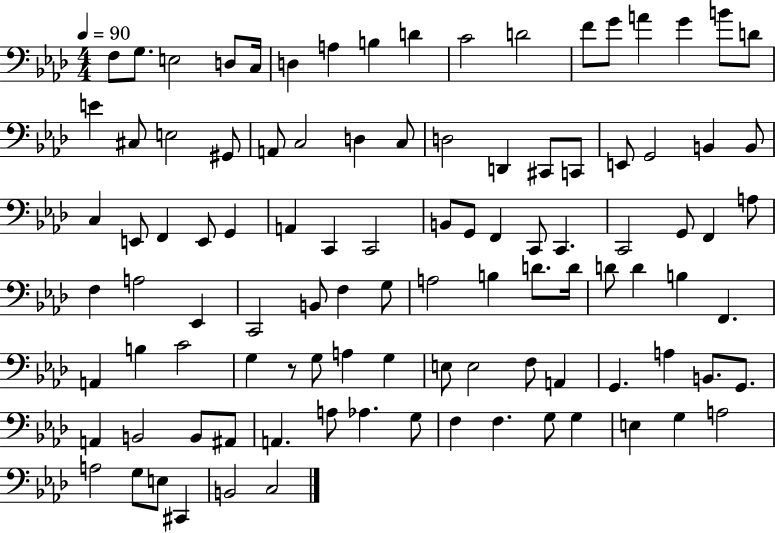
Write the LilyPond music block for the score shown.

{
  \clef bass
  \numericTimeSignature
  \time 4/4
  \key aes \major
  \tempo 4 = 90
  f8 g8. e2 d8 c16 | d4 a4 b4 d'4 | c'2 d'2 | f'8 g'8 a'4 g'4 b'8 d'8 | \break e'4 cis8 e2 gis,8 | a,8 c2 d4 c8 | d2 d,4 cis,8 c,8 | e,8 g,2 b,4 b,8 | \break c4 e,8 f,4 e,8 g,4 | a,4 c,4 c,2 | b,8 g,8 f,4 c,8 c,4. | c,2 g,8 f,4 a8 | \break f4 a2 ees,4 | c,2 b,8 f4 g8 | a2 b4 d'8. d'16 | d'8 d'4 b4 f,4. | \break a,4 b4 c'2 | g4 r8 g8 a4 g4 | e8 e2 f8 a,4 | g,4. a4 b,8. g,8. | \break a,4 b,2 b,8 ais,8 | a,4. a8 aes4. g8 | f4 f4. g8 g4 | e4 g4 a2 | \break a2 g8 e8 cis,4 | b,2 c2 | \bar "|."
}